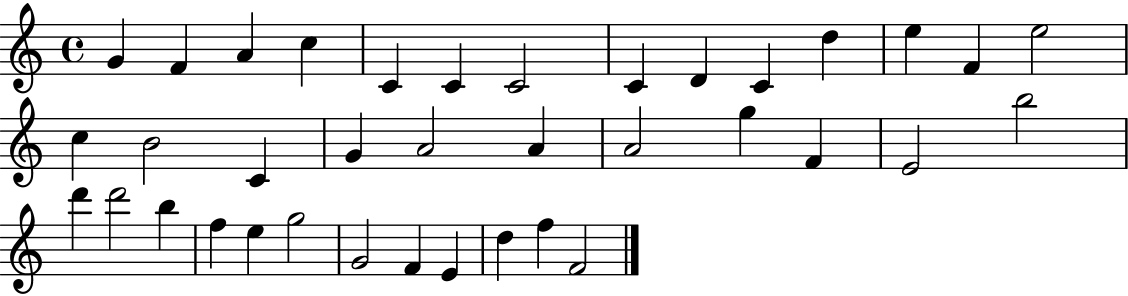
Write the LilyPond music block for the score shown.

{
  \clef treble
  \time 4/4
  \defaultTimeSignature
  \key c \major
  g'4 f'4 a'4 c''4 | c'4 c'4 c'2 | c'4 d'4 c'4 d''4 | e''4 f'4 e''2 | \break c''4 b'2 c'4 | g'4 a'2 a'4 | a'2 g''4 f'4 | e'2 b''2 | \break d'''4 d'''2 b''4 | f''4 e''4 g''2 | g'2 f'4 e'4 | d''4 f''4 f'2 | \break \bar "|."
}